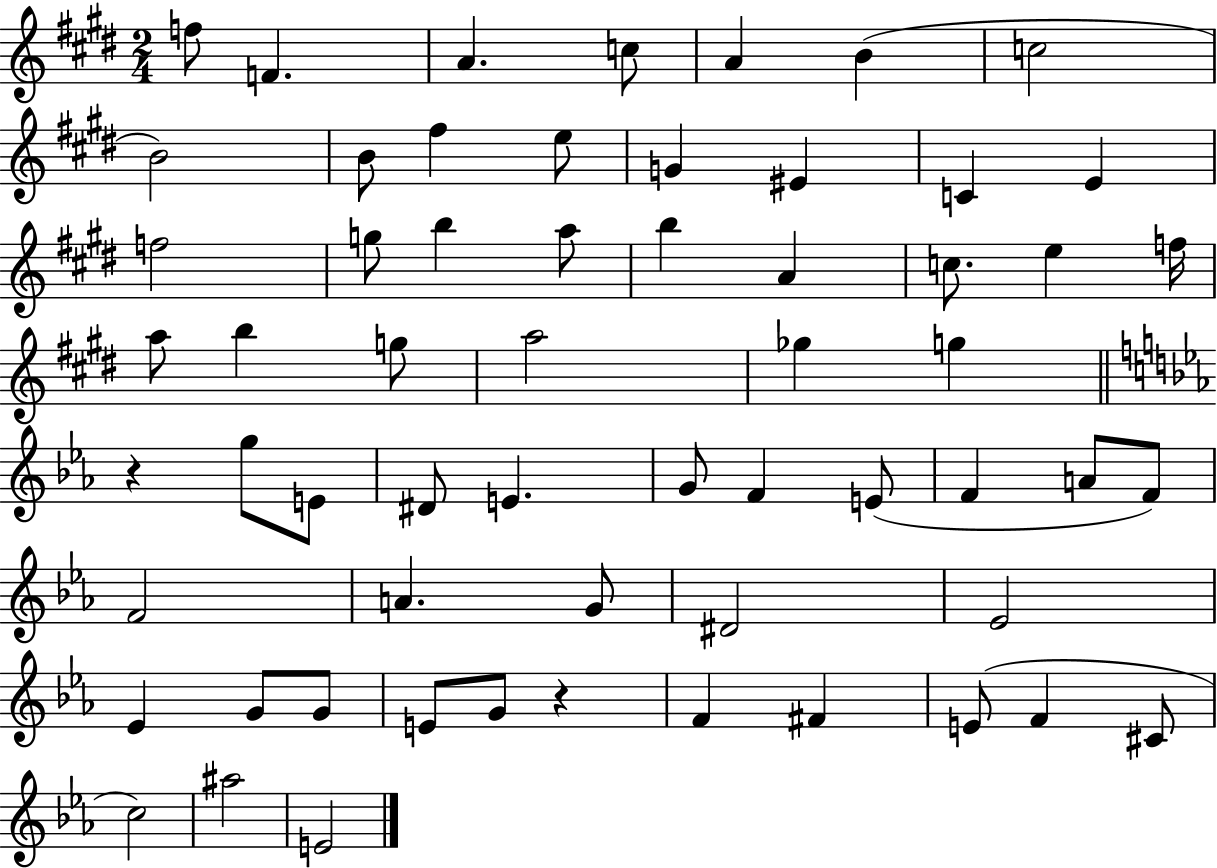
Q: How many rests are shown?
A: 2